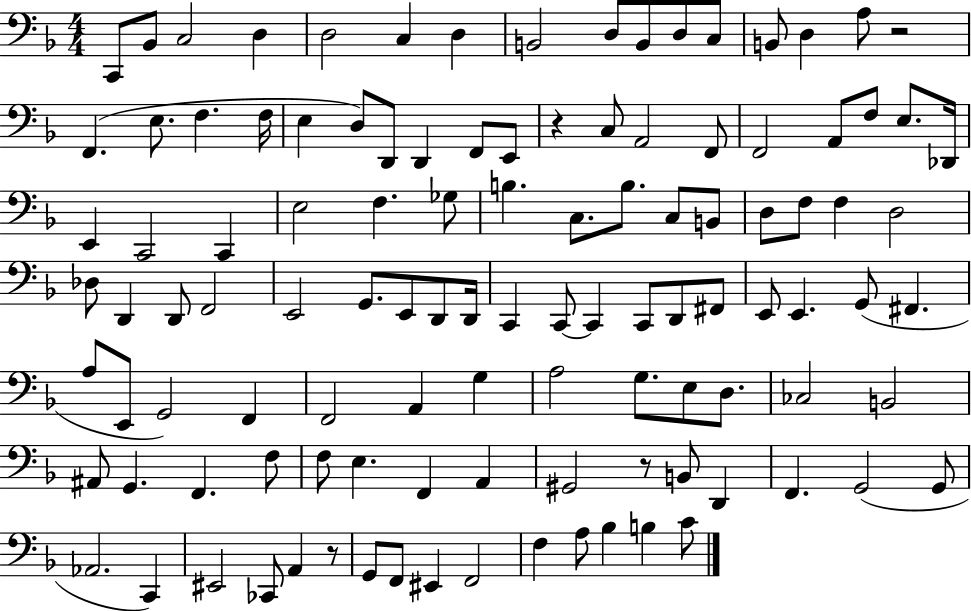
C2/e Bb2/e C3/h D3/q D3/h C3/q D3/q B2/h D3/e B2/e D3/e C3/e B2/e D3/q A3/e R/h F2/q. E3/e. F3/q. F3/s E3/q D3/e D2/e D2/q F2/e E2/e R/q C3/e A2/h F2/e F2/h A2/e F3/e E3/e. Db2/s E2/q C2/h C2/q E3/h F3/q. Gb3/e B3/q. C3/e. B3/e. C3/e B2/e D3/e F3/e F3/q D3/h Db3/e D2/q D2/e F2/h E2/h G2/e. E2/e D2/e D2/s C2/q C2/e C2/q C2/e D2/e F#2/e E2/e E2/q. G2/e F#2/q. A3/e E2/e G2/h F2/q F2/h A2/q G3/q A3/h G3/e. E3/e D3/e. Cb3/h B2/h A#2/e G2/q. F2/q. F3/e F3/e E3/q. F2/q A2/q G#2/h R/e B2/e D2/q F2/q. G2/h G2/e Ab2/h. C2/q E#2/h Cb2/e A2/q R/e G2/e F2/e E#2/q F2/h F3/q A3/e Bb3/q B3/q C4/e